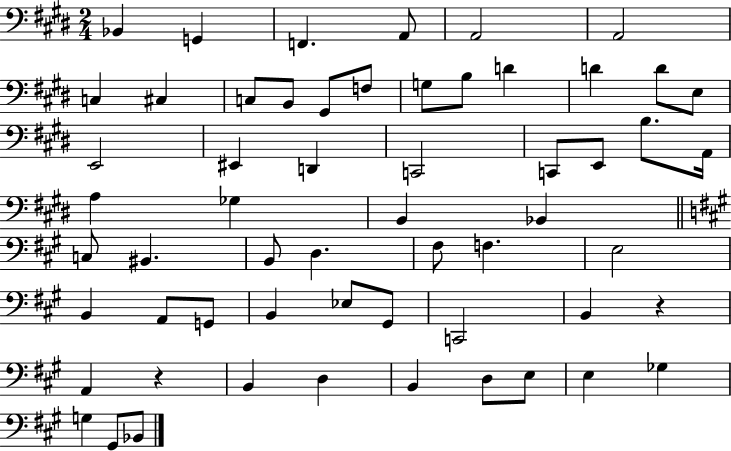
{
  \clef bass
  \numericTimeSignature
  \time 2/4
  \key e \major
  bes,4 g,4 | f,4. a,8 | a,2 | a,2 | \break c4 cis4 | c8 b,8 gis,8 f8 | g8 b8 d'4 | d'4 d'8 e8 | \break e,2 | eis,4 d,4 | c,2 | c,8 e,8 b8. a,16 | \break a4 ges4 | b,4 bes,4 | \bar "||" \break \key a \major c8 bis,4. | b,8 d4. | fis8 f4. | e2 | \break b,4 a,8 g,8 | b,4 ees8 gis,8 | c,2 | b,4 r4 | \break a,4 r4 | b,4 d4 | b,4 d8 e8 | e4 ges4 | \break g4 gis,8 bes,8 | \bar "|."
}